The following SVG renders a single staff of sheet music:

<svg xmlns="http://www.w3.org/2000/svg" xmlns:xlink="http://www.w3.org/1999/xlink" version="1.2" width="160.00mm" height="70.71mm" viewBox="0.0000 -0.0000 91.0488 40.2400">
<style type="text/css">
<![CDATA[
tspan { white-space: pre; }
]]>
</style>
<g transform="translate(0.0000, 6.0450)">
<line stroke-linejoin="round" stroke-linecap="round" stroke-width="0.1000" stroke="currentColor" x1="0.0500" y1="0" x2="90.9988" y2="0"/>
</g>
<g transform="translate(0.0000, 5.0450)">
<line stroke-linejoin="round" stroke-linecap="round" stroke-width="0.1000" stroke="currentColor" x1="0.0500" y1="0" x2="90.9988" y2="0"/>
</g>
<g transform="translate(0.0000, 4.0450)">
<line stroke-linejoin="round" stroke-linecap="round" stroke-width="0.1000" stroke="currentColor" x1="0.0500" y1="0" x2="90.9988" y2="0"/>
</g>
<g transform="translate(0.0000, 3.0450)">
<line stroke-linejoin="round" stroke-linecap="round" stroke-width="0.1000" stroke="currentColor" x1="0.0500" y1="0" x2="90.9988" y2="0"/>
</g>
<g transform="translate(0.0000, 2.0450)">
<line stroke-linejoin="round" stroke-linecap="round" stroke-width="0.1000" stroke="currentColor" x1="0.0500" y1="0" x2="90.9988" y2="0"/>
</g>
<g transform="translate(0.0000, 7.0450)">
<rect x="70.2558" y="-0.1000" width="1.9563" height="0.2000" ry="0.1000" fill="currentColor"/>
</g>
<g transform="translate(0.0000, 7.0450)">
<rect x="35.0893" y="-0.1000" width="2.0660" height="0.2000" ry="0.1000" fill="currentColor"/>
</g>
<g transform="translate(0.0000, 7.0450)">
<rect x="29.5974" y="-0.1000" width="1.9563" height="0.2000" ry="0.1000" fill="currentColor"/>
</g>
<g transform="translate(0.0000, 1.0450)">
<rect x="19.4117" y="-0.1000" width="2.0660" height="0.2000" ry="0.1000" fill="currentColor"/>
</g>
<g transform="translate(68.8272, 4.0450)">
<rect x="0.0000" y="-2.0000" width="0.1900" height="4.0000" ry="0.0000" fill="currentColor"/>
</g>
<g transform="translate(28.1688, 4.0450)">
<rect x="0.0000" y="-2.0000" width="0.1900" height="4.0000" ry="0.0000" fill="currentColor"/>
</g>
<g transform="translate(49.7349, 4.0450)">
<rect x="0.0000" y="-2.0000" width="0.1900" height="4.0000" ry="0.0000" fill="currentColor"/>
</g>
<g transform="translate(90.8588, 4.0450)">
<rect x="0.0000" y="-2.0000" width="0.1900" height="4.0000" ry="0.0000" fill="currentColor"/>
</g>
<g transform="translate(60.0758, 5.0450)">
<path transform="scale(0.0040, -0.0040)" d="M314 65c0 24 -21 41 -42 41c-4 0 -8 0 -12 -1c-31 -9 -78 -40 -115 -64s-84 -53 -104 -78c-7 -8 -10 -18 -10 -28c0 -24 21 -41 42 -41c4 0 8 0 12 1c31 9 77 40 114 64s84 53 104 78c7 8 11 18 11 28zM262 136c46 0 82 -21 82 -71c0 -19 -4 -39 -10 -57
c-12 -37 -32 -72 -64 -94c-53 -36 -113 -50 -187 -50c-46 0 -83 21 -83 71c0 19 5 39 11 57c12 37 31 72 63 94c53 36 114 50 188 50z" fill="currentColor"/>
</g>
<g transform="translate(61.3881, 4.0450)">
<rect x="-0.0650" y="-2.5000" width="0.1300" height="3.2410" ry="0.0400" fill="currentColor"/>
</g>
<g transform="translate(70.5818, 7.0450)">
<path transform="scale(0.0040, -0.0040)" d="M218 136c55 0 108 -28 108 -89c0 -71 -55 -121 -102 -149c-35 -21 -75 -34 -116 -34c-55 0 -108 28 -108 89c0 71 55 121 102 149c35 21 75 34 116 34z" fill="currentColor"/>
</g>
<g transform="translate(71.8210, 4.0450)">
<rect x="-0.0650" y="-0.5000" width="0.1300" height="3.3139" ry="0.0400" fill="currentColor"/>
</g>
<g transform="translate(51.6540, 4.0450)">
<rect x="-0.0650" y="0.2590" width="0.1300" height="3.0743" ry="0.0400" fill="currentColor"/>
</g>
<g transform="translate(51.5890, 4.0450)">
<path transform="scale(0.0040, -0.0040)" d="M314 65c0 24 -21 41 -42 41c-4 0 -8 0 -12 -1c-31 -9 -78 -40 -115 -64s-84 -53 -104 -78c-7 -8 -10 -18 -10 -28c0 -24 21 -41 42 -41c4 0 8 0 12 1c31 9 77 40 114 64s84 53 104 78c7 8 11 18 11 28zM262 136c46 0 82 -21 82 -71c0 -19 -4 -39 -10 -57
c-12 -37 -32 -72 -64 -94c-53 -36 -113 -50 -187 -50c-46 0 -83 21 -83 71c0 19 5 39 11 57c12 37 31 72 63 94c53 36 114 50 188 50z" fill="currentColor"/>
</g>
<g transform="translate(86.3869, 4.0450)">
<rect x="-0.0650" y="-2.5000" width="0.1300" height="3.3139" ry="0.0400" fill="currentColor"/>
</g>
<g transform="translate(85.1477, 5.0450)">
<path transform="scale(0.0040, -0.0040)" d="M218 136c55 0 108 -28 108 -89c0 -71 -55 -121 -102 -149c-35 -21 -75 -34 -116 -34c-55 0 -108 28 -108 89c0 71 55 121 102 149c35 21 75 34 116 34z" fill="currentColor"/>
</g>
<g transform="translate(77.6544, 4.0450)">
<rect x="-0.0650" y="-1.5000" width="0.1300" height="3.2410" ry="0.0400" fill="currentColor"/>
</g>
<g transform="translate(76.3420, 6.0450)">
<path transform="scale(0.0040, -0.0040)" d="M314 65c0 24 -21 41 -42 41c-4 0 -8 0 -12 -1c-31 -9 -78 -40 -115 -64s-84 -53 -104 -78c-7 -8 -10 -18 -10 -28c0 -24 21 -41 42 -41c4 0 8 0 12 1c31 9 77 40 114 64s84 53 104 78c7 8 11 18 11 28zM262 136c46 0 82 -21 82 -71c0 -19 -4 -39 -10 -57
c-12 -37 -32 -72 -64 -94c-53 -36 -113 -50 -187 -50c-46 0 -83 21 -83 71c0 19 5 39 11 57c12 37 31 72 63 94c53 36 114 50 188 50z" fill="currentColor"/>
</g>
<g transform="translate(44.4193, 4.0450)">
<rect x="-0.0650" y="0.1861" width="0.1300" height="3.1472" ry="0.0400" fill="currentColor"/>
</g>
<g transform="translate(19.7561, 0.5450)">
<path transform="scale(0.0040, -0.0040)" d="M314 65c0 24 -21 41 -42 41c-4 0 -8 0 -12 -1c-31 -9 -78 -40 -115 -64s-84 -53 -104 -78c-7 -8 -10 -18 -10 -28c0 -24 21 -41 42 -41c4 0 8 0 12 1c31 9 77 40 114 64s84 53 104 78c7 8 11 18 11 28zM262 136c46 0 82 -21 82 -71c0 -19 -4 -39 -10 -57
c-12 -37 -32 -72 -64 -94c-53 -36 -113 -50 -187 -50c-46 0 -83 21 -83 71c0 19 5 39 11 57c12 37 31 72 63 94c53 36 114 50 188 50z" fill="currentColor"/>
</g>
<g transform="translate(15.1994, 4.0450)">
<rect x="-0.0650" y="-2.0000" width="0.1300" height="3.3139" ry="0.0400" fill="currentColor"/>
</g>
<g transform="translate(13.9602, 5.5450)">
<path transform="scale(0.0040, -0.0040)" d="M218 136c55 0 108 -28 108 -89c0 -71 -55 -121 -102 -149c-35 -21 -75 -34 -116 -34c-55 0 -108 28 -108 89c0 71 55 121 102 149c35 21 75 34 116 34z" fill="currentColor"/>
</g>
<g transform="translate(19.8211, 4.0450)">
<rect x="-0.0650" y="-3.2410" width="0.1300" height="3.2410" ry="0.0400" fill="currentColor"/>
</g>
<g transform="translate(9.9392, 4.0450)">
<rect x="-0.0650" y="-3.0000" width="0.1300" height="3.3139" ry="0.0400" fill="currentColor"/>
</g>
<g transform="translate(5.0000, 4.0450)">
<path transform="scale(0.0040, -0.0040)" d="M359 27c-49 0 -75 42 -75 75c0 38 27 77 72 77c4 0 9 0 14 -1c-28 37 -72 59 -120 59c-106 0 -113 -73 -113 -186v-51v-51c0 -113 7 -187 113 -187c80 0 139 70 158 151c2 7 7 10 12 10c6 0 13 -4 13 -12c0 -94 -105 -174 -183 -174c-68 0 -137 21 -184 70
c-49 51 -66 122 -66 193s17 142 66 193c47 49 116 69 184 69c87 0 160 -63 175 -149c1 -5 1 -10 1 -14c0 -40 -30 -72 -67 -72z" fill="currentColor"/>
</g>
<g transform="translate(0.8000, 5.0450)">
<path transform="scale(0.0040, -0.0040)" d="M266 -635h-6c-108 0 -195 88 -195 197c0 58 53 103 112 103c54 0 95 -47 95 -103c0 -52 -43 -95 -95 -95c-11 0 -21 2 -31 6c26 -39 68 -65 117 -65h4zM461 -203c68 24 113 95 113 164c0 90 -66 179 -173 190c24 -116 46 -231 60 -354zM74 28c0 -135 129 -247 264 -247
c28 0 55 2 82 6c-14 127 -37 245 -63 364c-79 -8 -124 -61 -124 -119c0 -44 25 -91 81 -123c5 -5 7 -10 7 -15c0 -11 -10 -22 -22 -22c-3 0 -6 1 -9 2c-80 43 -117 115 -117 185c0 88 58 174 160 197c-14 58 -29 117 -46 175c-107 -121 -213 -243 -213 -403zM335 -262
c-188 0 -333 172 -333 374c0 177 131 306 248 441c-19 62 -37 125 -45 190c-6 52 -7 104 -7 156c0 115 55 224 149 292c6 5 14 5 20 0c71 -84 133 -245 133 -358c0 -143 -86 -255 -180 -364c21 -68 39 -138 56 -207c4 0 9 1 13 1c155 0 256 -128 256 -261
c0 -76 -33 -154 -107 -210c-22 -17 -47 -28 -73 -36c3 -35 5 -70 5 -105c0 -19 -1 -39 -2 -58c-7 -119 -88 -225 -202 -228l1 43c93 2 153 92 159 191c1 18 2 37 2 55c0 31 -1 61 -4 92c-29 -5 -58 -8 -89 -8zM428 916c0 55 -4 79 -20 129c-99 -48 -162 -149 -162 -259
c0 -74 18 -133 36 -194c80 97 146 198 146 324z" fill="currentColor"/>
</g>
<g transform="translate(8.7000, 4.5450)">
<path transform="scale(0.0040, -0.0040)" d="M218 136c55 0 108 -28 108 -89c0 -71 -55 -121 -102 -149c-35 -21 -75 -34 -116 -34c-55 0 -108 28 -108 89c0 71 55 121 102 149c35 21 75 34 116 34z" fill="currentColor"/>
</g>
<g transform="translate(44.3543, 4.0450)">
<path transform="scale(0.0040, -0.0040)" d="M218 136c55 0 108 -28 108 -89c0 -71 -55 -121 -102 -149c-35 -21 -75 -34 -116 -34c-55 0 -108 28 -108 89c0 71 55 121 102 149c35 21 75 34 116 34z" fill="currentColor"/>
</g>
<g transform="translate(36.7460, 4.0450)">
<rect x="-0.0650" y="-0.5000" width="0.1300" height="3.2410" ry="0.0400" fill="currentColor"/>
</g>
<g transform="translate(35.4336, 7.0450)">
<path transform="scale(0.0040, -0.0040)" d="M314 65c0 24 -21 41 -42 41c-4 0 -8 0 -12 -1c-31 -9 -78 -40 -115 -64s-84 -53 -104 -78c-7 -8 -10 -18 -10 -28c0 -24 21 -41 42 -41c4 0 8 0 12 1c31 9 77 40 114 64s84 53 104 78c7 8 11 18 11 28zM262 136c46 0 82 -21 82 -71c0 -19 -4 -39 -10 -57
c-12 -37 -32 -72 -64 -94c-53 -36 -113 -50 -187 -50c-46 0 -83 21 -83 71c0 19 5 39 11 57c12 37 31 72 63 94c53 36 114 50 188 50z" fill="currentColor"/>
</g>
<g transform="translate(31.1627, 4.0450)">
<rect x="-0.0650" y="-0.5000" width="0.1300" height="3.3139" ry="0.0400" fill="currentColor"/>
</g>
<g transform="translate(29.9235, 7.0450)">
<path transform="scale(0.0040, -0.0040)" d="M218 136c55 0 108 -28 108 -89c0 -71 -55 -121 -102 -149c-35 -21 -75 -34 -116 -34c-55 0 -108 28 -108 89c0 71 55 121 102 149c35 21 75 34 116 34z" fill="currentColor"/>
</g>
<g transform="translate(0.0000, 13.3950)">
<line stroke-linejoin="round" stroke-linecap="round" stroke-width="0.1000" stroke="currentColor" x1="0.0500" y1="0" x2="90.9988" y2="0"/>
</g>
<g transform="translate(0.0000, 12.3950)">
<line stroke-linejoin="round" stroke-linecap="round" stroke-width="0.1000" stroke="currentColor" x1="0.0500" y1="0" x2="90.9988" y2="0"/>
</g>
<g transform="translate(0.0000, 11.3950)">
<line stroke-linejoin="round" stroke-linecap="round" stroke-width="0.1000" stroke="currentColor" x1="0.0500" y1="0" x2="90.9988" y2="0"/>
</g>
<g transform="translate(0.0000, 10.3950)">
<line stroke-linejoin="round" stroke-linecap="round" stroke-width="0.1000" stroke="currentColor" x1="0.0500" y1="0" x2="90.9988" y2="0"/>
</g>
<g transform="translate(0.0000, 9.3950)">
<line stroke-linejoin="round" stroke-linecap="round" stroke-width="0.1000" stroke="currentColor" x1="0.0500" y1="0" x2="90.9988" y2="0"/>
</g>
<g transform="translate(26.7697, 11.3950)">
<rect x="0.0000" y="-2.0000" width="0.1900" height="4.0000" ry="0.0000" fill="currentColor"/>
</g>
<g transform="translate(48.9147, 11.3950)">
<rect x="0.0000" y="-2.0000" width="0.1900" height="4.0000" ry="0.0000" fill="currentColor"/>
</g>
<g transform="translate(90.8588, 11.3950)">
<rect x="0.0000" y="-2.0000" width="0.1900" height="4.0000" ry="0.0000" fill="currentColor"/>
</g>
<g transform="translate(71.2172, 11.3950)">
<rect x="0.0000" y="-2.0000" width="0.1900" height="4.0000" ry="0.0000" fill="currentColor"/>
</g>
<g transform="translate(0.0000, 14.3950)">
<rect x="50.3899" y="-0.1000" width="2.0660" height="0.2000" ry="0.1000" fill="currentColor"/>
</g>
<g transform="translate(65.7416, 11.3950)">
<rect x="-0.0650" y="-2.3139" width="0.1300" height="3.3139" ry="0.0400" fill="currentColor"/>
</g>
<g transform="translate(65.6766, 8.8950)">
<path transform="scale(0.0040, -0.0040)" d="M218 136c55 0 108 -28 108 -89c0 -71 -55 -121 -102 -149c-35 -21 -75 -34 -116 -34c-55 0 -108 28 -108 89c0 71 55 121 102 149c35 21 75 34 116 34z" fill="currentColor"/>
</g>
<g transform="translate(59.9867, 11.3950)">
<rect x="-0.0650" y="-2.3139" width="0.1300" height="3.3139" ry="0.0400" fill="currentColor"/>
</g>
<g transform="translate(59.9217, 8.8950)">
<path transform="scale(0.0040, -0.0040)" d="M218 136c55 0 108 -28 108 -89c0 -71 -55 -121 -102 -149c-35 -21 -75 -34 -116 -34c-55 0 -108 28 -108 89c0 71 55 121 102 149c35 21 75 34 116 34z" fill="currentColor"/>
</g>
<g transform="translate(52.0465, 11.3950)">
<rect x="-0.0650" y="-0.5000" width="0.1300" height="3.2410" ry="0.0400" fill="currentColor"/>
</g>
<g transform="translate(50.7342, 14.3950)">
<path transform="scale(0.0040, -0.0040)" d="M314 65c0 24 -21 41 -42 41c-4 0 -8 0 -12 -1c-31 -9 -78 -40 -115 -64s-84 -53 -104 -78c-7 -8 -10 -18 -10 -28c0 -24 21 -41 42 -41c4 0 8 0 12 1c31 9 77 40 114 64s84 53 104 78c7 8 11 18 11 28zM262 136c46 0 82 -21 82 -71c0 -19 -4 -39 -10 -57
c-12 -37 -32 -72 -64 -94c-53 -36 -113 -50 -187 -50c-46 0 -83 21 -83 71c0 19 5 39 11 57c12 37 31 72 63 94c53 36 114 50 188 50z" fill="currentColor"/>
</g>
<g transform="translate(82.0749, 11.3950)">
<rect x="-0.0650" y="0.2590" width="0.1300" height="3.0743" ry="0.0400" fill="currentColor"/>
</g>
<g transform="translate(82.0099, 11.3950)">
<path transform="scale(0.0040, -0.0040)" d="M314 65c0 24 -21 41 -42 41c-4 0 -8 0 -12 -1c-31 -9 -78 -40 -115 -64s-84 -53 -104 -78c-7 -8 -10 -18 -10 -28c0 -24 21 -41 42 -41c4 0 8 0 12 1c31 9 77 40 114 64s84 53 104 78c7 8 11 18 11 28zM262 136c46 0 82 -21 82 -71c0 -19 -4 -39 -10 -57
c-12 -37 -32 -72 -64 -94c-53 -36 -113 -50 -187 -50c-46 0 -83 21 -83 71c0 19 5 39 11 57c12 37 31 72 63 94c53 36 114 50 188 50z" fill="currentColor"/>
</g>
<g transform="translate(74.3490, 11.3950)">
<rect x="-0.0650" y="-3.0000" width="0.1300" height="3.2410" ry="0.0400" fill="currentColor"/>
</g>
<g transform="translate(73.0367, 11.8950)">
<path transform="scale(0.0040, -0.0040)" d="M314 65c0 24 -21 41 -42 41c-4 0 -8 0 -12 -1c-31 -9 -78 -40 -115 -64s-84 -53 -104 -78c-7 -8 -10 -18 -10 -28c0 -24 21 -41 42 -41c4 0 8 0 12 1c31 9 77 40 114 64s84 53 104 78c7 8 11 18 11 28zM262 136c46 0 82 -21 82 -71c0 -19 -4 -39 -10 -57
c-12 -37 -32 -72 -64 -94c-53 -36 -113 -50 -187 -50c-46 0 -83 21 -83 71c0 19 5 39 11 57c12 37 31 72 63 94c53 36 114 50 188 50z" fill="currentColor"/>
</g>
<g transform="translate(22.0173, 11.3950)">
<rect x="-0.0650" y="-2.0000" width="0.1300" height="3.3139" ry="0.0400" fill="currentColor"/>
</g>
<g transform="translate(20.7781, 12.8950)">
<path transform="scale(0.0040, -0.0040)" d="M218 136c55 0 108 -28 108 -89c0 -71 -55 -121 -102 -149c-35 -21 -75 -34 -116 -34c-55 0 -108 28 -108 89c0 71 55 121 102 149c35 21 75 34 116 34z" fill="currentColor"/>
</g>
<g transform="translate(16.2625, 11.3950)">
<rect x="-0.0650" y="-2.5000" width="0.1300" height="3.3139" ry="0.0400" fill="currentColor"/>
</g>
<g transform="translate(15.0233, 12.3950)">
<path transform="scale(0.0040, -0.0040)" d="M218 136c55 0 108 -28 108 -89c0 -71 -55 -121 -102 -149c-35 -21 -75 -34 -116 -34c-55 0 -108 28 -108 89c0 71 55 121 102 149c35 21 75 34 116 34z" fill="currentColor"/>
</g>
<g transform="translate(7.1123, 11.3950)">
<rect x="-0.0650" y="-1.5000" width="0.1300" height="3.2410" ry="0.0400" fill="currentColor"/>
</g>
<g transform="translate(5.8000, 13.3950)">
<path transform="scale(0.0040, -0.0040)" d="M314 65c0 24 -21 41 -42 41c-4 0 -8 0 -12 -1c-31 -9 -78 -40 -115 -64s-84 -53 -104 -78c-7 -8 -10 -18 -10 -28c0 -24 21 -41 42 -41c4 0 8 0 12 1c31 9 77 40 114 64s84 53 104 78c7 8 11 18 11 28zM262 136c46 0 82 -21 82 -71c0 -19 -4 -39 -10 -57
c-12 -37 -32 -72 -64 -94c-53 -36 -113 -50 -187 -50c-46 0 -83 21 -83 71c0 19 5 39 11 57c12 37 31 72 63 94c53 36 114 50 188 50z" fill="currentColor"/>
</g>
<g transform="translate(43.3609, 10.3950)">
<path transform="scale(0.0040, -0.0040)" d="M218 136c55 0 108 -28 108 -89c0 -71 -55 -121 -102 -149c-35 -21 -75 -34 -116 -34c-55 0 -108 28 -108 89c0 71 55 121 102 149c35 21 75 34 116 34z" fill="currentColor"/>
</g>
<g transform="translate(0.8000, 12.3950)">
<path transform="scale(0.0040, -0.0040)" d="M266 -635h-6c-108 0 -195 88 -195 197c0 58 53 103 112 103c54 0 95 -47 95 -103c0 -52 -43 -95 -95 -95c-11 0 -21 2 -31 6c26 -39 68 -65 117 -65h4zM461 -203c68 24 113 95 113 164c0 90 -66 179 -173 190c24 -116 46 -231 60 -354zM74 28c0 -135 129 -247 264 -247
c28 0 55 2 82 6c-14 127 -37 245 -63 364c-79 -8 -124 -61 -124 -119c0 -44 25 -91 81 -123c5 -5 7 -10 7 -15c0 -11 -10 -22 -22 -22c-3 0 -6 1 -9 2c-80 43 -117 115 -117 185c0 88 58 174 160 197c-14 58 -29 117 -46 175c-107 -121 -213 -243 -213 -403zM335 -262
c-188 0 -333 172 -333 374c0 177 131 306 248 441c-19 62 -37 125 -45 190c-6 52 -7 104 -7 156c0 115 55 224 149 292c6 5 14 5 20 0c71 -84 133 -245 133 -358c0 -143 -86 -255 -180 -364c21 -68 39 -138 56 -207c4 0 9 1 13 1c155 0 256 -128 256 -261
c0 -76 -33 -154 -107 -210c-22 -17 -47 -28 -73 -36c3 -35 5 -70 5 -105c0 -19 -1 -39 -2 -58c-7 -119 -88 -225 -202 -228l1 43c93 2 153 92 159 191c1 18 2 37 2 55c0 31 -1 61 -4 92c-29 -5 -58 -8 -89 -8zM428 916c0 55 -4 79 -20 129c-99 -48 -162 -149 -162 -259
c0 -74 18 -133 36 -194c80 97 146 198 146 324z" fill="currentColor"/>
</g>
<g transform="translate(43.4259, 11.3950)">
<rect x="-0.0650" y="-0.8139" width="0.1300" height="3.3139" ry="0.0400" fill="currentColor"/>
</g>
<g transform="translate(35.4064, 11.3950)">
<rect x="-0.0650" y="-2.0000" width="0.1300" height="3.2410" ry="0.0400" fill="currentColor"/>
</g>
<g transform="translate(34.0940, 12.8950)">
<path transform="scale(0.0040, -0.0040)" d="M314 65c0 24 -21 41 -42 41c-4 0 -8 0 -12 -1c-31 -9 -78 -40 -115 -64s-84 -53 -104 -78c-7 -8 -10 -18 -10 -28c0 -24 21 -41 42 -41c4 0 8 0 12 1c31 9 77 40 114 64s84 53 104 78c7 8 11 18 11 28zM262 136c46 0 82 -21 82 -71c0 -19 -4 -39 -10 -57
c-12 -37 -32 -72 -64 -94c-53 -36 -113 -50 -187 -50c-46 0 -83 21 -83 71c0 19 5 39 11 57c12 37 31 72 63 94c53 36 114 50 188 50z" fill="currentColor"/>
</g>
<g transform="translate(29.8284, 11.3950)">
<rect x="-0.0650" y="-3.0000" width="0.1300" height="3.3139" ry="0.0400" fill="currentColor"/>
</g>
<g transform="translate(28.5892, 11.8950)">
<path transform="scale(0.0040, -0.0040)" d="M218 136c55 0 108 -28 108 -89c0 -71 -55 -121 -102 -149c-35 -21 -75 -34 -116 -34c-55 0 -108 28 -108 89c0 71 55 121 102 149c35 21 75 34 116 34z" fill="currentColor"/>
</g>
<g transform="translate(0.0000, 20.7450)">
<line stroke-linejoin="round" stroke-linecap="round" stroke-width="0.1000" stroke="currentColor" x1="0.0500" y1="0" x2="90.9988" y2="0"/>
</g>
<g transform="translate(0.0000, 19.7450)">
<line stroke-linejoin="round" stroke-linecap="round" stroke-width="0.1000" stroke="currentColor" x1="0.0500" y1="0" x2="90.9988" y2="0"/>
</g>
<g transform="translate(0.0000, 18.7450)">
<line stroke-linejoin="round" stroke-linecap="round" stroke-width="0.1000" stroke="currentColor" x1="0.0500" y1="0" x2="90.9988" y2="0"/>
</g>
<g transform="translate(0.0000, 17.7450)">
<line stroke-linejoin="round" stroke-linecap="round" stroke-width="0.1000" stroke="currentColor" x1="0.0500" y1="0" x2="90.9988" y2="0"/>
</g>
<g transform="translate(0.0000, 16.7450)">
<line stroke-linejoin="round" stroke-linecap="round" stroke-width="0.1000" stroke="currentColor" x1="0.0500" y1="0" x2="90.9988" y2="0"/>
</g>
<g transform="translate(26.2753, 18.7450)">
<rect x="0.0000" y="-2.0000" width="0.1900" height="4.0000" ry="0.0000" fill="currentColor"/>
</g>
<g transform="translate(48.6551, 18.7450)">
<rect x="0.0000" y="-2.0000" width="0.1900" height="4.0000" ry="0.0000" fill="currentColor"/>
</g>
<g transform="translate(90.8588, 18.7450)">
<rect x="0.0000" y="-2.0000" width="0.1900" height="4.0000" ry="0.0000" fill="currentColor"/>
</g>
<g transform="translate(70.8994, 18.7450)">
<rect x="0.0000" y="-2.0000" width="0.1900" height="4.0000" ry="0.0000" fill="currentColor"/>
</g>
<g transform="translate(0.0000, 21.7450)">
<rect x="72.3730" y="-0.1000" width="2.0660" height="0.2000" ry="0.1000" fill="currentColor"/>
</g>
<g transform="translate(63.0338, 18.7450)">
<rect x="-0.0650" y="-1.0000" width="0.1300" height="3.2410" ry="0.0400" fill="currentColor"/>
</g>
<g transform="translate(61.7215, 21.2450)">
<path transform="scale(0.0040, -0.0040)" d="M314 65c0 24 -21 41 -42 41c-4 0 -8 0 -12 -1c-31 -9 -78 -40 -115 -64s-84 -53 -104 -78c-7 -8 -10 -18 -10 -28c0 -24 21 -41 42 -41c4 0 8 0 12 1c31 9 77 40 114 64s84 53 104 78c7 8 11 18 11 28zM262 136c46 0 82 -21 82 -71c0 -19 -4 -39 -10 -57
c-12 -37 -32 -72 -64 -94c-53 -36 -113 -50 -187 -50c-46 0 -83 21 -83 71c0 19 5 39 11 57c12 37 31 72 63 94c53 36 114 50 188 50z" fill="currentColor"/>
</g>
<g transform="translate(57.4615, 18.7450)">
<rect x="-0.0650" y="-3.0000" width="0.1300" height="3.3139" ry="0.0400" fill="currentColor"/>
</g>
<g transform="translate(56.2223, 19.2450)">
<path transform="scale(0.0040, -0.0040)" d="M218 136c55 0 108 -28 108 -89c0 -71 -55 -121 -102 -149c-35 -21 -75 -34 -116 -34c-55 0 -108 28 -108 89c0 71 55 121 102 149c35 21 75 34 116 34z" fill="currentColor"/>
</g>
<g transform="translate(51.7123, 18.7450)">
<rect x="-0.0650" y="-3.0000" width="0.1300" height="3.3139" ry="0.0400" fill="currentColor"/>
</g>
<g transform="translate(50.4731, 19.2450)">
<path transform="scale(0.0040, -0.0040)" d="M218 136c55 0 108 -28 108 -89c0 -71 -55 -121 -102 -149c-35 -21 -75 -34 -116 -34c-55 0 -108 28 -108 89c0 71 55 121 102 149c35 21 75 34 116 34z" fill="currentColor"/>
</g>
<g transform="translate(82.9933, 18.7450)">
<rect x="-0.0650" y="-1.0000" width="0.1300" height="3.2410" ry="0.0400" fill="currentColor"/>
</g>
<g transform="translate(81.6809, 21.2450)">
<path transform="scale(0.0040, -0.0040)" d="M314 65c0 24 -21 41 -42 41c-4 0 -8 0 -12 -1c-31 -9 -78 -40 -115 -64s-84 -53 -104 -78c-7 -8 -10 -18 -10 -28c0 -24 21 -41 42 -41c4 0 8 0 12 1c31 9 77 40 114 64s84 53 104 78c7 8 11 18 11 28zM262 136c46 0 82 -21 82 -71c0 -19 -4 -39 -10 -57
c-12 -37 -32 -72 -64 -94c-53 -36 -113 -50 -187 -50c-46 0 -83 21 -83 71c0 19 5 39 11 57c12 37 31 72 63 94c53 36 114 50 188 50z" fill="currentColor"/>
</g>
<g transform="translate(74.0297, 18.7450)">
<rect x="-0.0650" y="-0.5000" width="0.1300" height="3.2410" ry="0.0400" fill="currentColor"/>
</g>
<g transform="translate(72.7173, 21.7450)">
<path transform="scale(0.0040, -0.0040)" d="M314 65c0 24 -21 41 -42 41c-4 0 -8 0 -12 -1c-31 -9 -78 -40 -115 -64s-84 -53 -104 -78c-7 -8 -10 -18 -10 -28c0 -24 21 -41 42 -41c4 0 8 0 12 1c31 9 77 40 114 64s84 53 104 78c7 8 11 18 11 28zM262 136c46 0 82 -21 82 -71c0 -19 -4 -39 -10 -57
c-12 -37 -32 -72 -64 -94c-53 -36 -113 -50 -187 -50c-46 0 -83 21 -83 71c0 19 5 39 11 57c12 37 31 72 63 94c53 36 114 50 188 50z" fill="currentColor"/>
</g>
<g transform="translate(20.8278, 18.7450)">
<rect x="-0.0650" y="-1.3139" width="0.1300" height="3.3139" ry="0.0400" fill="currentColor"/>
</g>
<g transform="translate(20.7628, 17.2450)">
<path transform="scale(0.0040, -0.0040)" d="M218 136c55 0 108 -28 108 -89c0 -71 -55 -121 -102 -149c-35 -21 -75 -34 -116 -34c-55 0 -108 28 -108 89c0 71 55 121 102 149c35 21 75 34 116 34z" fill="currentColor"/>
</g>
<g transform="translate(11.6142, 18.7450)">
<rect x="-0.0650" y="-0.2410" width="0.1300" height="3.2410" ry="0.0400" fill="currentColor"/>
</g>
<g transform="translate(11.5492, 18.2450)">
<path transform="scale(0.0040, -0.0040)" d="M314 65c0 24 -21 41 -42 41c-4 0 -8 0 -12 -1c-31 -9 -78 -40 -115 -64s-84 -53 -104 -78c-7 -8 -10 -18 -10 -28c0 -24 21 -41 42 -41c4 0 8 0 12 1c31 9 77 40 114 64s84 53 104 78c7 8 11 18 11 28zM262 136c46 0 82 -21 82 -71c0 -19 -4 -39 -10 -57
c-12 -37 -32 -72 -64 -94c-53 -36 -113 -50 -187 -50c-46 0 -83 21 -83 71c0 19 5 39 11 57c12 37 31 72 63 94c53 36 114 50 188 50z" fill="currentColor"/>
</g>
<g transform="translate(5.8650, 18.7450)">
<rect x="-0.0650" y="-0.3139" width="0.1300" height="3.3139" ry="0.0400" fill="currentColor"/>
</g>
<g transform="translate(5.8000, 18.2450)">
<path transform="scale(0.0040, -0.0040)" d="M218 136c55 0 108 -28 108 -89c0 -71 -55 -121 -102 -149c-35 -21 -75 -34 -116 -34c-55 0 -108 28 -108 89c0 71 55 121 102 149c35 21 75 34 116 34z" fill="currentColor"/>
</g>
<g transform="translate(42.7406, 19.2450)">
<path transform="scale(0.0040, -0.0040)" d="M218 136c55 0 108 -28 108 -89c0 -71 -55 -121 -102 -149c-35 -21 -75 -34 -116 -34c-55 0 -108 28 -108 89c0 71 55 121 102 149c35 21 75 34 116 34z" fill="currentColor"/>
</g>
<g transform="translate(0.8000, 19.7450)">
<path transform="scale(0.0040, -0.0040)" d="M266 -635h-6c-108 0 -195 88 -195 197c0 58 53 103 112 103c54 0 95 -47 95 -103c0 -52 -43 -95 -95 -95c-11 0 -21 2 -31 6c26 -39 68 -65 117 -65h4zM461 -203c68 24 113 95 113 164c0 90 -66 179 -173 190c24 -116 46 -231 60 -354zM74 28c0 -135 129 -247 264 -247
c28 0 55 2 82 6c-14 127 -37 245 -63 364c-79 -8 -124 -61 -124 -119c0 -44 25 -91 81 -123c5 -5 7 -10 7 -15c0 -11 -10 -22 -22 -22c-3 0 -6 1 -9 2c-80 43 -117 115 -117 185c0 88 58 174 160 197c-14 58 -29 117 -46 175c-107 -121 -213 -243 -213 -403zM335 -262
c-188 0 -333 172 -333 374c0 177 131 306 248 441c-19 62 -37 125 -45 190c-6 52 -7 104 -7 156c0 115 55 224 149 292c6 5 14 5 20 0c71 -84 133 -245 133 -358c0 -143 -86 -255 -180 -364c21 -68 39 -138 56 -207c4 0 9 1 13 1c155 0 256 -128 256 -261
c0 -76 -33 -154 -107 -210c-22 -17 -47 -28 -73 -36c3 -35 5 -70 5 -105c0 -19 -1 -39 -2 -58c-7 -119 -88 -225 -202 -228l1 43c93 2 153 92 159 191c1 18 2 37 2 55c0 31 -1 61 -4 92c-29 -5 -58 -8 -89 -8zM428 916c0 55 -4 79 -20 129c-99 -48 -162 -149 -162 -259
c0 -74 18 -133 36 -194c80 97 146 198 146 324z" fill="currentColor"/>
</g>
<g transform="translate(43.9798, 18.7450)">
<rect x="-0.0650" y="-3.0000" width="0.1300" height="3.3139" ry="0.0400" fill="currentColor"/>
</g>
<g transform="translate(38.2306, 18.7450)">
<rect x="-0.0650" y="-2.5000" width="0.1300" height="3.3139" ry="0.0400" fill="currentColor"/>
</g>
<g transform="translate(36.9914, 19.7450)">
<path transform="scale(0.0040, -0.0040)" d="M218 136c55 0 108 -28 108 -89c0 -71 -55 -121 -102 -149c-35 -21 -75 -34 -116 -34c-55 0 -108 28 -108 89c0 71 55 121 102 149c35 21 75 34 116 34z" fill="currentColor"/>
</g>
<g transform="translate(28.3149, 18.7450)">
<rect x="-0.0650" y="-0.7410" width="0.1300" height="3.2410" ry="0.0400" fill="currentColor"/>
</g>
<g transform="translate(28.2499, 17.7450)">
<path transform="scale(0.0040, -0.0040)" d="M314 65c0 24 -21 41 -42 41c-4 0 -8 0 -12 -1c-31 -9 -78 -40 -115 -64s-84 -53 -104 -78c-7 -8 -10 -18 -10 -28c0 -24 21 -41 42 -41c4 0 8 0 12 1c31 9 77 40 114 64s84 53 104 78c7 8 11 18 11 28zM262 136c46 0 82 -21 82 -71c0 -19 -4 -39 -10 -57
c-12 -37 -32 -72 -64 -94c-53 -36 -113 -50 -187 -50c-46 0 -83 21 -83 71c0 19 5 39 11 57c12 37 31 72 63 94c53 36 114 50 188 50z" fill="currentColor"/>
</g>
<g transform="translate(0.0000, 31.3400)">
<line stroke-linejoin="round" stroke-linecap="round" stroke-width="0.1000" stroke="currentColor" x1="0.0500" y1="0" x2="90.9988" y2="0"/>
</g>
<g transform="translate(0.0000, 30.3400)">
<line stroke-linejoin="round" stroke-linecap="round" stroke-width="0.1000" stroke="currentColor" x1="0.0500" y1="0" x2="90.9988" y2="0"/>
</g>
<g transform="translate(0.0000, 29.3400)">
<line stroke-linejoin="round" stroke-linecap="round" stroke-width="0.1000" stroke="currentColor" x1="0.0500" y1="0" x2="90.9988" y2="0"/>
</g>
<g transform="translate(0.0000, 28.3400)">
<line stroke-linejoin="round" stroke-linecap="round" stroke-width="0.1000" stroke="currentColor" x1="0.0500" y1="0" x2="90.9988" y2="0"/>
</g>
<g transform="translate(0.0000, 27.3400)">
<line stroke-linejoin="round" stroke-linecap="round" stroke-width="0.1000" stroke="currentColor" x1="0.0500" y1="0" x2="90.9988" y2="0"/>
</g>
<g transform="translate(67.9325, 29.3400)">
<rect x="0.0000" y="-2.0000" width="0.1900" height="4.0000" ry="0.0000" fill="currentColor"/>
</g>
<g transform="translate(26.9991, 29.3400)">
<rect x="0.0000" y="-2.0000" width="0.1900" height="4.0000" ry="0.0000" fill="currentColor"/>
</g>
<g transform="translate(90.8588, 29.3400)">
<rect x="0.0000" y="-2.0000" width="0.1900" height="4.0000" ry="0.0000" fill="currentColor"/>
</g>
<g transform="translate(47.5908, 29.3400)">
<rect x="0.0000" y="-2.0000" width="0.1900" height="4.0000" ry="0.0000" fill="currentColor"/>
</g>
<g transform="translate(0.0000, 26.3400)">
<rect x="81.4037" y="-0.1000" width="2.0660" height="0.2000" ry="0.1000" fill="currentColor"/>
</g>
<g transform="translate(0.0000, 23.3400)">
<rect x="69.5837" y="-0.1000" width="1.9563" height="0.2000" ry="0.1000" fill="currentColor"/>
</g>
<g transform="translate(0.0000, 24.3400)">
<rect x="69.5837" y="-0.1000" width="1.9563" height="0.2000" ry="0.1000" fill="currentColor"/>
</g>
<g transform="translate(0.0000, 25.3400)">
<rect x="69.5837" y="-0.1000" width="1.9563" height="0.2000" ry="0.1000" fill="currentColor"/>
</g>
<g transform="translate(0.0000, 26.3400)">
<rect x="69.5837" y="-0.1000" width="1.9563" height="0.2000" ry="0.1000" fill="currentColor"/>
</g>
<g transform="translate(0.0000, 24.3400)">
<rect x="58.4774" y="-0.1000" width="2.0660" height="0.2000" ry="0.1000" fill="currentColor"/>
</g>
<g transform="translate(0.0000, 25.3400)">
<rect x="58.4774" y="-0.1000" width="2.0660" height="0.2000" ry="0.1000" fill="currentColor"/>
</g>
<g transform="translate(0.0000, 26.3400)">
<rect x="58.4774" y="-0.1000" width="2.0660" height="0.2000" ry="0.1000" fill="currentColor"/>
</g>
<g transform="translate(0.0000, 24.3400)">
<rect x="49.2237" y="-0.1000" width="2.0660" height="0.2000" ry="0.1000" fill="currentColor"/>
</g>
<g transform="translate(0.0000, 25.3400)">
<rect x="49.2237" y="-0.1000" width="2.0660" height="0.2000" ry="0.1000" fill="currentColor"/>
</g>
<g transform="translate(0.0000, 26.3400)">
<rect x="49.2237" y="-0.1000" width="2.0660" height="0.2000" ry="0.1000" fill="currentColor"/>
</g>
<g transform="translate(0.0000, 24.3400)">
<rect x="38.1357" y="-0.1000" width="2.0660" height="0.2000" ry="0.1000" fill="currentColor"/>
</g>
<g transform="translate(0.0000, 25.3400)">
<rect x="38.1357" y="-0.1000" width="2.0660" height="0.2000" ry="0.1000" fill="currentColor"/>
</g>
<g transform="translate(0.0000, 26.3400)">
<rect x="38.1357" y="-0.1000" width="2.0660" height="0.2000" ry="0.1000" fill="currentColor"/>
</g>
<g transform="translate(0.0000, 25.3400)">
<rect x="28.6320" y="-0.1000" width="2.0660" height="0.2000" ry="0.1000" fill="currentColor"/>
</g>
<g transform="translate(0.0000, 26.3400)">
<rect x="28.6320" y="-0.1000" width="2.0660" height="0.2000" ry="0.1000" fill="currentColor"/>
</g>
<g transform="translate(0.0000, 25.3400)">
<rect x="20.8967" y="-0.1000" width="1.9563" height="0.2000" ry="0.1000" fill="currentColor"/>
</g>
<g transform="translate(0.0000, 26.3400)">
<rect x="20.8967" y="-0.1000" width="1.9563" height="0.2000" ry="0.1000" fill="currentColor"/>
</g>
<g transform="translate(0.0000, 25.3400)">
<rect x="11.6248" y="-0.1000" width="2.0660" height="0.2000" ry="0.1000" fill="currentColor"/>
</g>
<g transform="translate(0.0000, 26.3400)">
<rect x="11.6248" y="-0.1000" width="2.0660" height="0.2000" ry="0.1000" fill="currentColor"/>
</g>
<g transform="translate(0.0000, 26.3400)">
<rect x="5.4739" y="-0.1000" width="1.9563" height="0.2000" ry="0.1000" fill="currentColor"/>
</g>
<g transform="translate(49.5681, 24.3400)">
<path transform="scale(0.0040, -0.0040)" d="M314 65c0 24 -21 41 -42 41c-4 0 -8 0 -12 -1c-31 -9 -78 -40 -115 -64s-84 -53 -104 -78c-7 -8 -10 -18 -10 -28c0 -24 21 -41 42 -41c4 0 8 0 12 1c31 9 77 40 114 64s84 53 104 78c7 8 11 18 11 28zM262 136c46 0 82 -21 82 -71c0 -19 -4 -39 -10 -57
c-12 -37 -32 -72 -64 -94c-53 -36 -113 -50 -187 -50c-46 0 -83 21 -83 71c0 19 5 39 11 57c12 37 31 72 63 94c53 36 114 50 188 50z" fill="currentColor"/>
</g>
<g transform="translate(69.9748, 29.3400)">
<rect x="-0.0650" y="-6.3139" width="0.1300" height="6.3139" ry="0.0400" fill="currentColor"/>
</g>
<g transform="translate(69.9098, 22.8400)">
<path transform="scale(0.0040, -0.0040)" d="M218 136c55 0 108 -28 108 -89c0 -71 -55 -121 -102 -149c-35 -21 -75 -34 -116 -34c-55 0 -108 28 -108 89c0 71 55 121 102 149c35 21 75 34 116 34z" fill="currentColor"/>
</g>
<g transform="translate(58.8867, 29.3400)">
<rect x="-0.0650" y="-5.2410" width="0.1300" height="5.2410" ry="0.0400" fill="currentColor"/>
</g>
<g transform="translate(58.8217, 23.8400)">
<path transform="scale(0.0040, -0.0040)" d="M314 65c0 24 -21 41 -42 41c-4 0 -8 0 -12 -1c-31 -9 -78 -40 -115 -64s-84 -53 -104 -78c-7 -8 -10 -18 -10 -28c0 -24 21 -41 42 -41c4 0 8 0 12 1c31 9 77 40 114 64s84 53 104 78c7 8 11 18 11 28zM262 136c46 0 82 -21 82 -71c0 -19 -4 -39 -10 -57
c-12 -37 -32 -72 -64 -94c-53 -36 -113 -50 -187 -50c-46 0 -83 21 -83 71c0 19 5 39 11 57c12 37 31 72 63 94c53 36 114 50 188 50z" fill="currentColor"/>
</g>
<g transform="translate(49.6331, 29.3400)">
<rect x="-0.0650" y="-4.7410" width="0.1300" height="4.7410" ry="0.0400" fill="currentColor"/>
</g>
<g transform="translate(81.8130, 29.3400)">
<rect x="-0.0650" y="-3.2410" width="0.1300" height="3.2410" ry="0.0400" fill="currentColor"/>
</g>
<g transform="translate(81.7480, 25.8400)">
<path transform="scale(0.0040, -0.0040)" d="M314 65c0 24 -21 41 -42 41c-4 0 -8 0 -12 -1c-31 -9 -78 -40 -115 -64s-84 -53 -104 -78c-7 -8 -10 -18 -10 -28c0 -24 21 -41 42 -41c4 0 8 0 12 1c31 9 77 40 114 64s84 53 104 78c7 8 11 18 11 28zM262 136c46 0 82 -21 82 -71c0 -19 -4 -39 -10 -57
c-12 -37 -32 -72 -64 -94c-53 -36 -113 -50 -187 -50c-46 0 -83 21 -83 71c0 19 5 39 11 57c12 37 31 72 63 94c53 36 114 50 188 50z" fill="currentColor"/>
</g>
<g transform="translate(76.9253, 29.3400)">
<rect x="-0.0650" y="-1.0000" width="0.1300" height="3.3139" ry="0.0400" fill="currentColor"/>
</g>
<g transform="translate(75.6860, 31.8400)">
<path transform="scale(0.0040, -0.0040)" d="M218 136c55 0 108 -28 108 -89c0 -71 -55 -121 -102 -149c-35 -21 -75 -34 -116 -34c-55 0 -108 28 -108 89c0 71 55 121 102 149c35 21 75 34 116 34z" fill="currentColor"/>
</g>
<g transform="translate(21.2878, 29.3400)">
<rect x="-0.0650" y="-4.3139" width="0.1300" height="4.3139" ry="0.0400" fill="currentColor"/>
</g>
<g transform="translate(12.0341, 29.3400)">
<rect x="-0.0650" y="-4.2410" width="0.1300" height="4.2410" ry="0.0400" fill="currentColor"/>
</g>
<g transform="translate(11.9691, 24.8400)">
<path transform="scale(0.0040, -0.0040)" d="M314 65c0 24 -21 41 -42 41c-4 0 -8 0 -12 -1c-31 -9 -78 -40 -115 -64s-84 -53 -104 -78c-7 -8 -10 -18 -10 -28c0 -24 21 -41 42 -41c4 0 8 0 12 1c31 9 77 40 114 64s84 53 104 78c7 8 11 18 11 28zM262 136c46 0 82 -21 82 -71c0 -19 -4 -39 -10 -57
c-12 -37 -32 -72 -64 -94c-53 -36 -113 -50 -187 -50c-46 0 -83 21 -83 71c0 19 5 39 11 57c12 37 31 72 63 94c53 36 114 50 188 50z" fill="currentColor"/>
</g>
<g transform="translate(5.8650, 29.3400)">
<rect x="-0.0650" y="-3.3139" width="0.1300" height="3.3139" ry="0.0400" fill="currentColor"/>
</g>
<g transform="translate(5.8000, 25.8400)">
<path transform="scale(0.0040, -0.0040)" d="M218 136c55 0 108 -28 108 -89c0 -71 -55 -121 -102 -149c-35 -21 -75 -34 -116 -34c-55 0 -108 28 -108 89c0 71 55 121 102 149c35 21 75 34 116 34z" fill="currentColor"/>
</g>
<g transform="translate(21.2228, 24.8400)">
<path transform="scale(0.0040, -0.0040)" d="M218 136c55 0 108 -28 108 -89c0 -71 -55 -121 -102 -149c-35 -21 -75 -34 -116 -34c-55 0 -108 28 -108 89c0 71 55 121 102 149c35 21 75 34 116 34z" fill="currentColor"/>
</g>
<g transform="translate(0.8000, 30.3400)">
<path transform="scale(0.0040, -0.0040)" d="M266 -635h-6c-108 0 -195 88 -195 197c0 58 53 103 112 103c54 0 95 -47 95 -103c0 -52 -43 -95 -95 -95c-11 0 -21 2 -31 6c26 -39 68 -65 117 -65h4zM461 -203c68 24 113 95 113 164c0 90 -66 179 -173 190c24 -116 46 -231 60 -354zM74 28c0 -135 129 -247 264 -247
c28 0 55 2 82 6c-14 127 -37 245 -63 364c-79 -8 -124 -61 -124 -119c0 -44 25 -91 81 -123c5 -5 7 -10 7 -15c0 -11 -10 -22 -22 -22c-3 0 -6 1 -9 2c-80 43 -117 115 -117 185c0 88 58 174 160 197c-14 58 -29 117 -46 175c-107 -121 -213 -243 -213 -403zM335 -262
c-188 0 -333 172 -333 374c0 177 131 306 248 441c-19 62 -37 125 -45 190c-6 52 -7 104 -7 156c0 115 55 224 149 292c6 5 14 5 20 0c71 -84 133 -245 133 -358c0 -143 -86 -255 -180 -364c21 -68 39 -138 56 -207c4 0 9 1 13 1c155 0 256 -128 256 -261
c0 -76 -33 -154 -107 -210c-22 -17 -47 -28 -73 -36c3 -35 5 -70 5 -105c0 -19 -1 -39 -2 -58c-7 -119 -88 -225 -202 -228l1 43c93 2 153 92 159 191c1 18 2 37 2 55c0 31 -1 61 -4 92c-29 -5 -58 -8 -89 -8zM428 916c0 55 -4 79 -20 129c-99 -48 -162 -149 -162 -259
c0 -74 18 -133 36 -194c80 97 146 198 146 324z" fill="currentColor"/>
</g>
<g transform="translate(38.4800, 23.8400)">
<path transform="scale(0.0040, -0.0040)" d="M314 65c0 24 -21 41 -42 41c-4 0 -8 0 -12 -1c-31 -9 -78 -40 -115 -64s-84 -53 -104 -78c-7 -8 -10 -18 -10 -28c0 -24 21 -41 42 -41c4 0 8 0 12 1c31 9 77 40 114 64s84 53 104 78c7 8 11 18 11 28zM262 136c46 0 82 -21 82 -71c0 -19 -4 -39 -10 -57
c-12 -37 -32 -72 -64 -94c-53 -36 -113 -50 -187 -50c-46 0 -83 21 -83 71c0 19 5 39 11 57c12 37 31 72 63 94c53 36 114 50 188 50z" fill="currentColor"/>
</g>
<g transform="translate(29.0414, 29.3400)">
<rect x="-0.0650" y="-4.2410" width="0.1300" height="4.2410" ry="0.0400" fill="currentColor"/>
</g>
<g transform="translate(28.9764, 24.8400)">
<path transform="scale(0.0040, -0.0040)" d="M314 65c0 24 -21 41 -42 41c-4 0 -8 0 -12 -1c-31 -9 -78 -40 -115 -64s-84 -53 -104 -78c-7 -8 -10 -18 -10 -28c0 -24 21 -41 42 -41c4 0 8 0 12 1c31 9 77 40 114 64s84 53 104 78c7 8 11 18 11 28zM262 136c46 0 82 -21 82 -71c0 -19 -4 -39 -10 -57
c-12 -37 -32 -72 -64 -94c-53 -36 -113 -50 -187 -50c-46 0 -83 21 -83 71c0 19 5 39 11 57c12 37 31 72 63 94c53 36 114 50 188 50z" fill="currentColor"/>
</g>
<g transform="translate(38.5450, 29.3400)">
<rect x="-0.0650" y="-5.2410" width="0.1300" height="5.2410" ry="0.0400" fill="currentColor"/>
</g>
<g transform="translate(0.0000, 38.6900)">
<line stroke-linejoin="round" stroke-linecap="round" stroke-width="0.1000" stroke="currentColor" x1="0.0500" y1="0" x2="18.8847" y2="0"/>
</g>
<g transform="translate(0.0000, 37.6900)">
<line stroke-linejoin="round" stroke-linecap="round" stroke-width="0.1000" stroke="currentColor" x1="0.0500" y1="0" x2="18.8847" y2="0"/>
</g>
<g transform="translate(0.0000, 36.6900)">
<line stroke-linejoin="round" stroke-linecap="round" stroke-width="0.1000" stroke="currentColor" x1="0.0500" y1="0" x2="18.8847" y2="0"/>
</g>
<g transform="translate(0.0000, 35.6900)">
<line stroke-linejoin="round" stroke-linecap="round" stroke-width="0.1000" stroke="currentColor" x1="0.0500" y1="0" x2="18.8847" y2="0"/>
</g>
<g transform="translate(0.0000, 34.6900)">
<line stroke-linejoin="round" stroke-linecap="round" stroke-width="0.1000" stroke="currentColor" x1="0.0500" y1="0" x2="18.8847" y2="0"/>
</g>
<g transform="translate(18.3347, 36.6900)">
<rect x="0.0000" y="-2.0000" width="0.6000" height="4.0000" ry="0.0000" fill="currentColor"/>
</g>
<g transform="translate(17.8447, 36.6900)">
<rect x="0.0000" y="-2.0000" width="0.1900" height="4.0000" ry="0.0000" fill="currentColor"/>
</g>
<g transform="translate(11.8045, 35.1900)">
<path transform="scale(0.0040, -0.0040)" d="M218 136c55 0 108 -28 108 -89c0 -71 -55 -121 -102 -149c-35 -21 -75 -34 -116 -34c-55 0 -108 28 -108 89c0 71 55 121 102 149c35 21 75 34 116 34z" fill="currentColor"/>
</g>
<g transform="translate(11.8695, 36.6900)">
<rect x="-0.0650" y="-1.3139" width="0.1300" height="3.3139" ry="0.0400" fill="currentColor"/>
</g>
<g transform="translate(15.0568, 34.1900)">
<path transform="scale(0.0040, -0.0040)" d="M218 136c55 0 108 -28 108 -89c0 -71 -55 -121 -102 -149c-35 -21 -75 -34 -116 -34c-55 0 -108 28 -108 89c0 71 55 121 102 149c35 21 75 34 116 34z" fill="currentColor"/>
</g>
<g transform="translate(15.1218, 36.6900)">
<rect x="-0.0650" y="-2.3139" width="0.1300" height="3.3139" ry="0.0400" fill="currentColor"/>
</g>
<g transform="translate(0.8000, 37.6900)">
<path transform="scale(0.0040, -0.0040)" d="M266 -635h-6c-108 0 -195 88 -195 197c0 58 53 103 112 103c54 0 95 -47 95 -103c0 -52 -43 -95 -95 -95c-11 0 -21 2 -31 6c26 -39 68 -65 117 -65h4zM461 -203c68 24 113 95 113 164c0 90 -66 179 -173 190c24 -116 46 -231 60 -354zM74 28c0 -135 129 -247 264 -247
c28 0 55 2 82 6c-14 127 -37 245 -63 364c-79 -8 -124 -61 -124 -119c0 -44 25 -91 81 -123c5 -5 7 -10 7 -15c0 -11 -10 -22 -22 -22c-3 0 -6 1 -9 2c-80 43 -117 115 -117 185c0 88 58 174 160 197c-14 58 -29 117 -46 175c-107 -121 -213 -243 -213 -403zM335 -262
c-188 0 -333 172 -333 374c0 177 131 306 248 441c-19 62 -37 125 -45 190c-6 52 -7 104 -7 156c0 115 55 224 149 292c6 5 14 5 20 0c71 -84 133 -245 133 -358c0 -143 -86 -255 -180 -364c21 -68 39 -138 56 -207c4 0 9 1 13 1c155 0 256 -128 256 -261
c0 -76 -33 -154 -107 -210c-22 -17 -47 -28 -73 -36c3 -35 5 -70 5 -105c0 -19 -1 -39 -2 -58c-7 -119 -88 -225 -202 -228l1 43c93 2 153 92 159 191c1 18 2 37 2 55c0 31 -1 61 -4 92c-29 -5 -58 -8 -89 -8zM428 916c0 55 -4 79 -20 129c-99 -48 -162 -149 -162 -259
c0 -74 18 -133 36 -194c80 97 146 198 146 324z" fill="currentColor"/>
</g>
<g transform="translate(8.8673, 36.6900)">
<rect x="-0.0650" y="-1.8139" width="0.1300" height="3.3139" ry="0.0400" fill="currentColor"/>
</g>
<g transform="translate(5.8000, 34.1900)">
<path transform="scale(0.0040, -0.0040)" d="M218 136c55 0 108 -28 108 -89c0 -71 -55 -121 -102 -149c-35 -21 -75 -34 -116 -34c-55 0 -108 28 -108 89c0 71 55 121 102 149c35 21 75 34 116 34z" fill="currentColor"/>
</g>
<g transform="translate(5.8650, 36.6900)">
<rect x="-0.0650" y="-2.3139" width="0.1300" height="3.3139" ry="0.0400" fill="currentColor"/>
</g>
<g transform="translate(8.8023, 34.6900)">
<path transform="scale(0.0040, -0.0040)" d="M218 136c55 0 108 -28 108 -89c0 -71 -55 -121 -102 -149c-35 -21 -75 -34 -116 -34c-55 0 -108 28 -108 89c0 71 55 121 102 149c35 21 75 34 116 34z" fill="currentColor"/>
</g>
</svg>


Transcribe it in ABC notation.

X:1
T:
M:C
L:1/8
K:C
A2 F2 b4 | C2 C4 B2 | B4 G4 | C2 E4 G2 |
E4 G2 F2 | A2 F4 d2 | C4 g2 g2 | A4 B4 |
c2 c4 e2 | d4 G2 A2 | A2 A2 D4 | C4 D4 |
b2 d'4 d'2 | d'4 f'4 | e'4 f'4 | a'2 D2 b4 |
g2 f2 e2 g2 |]